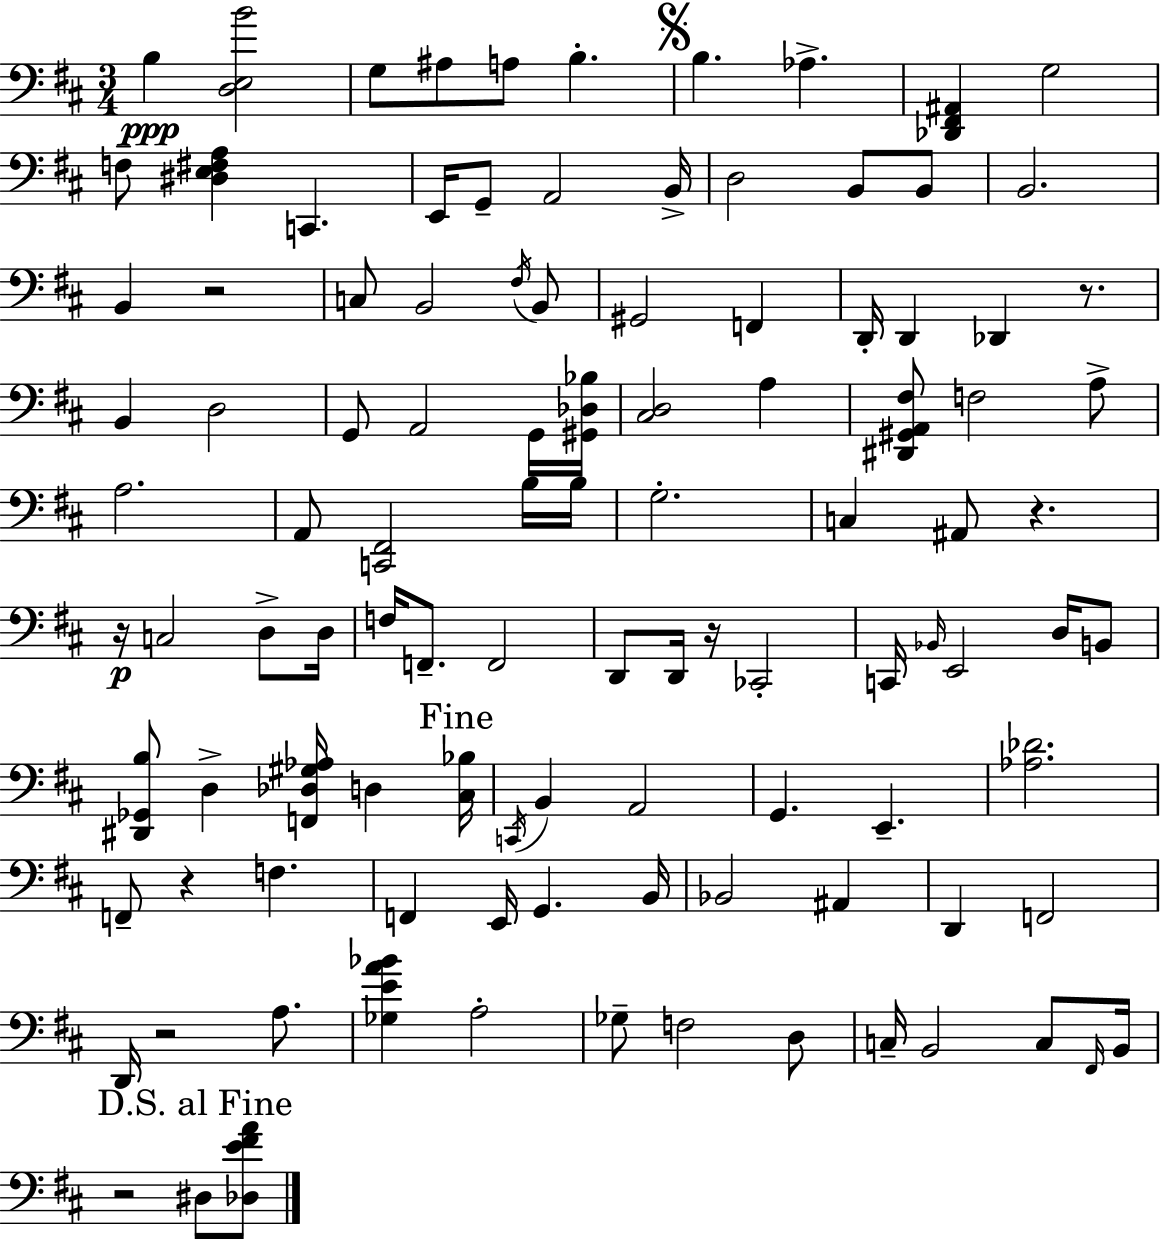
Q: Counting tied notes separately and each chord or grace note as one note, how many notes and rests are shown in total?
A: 107